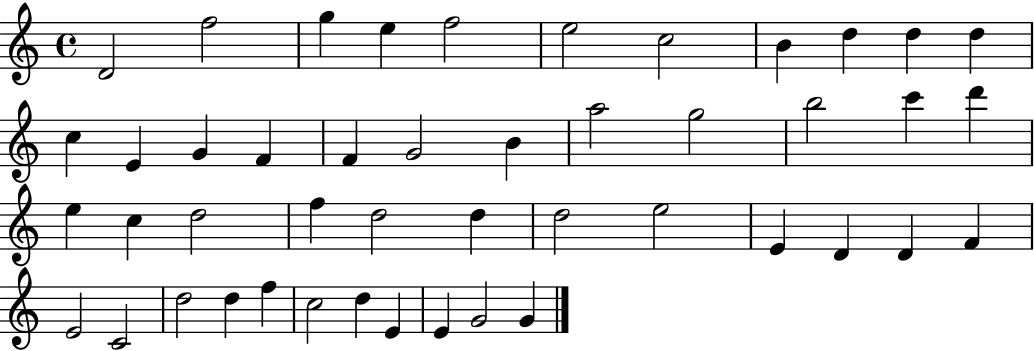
X:1
T:
M:C
L:1/8
K:C
D4 f4 | g2 e2 f4 | e4 c4 | B2 d2 d2 d2 |
c2 E2 G2 F2 | F2 G4 B2 | a4 g4 | b4 c'2 d'2 |
e2 c2 d4 | f2 d4 d2 | d4 e4 | E2 D2 D2 F2 |
E4 C4 | d4 d2 f2 | c4 d2 E2 | E2 G4 G2 |]